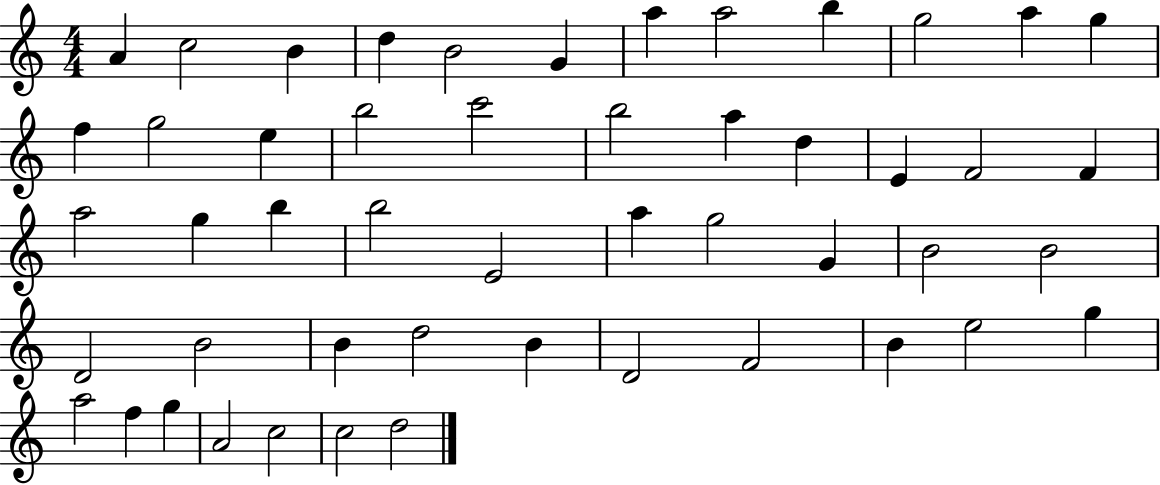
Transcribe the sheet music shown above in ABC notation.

X:1
T:
M:4/4
L:1/8
K:C
A2 c4 B2 | d2 B4 G2 | a2 a4 b2 | g4 a2 g2 |
f2 g4 e2 | b4 c'4 | b4 a2 d2 | E2 F4 F2 |
a4 g2 b2 | b4 E4 | a2 g4 G2 | B4 B4 |
D4 B4 | B2 d4 B2 | D4 F4 | B2 e4 g2 |
a4 f2 g2 | A4 c4 | c4 d4 |]